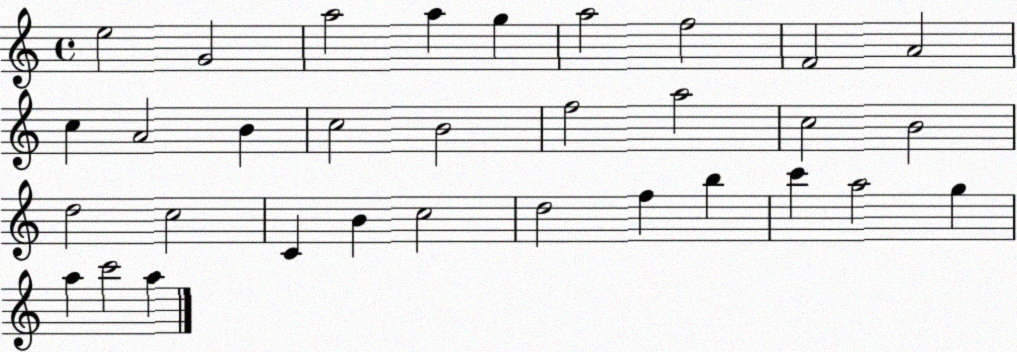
X:1
T:
M:C
L:1/8
K:C
e4 G4 | a4 a2 g2 | a4 f4 | F4 A4 |
c2 A4 B2 | c4 B4 | f4 a4 | c4 B4 |
d4 c4 | C2 B2 c4 | d4 f2 b2 | c'2 a4 g2 |
a2 c'4 a2 |]